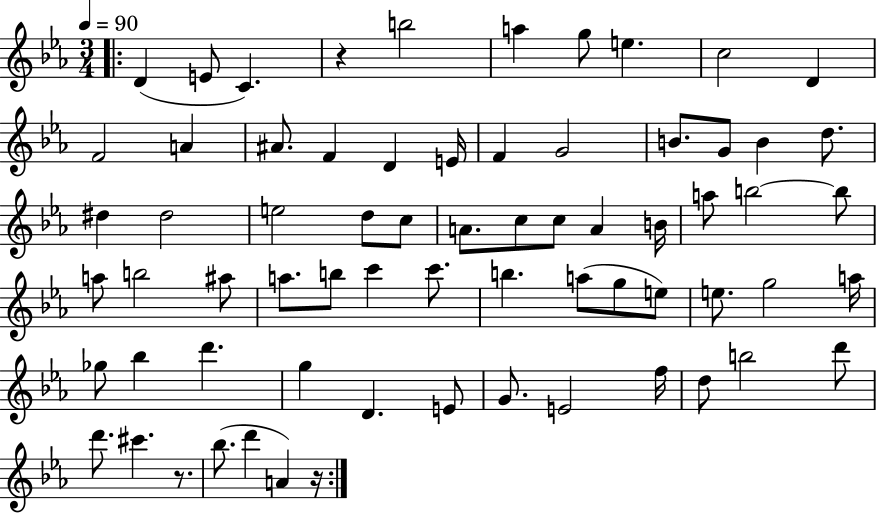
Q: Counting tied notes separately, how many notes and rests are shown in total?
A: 68